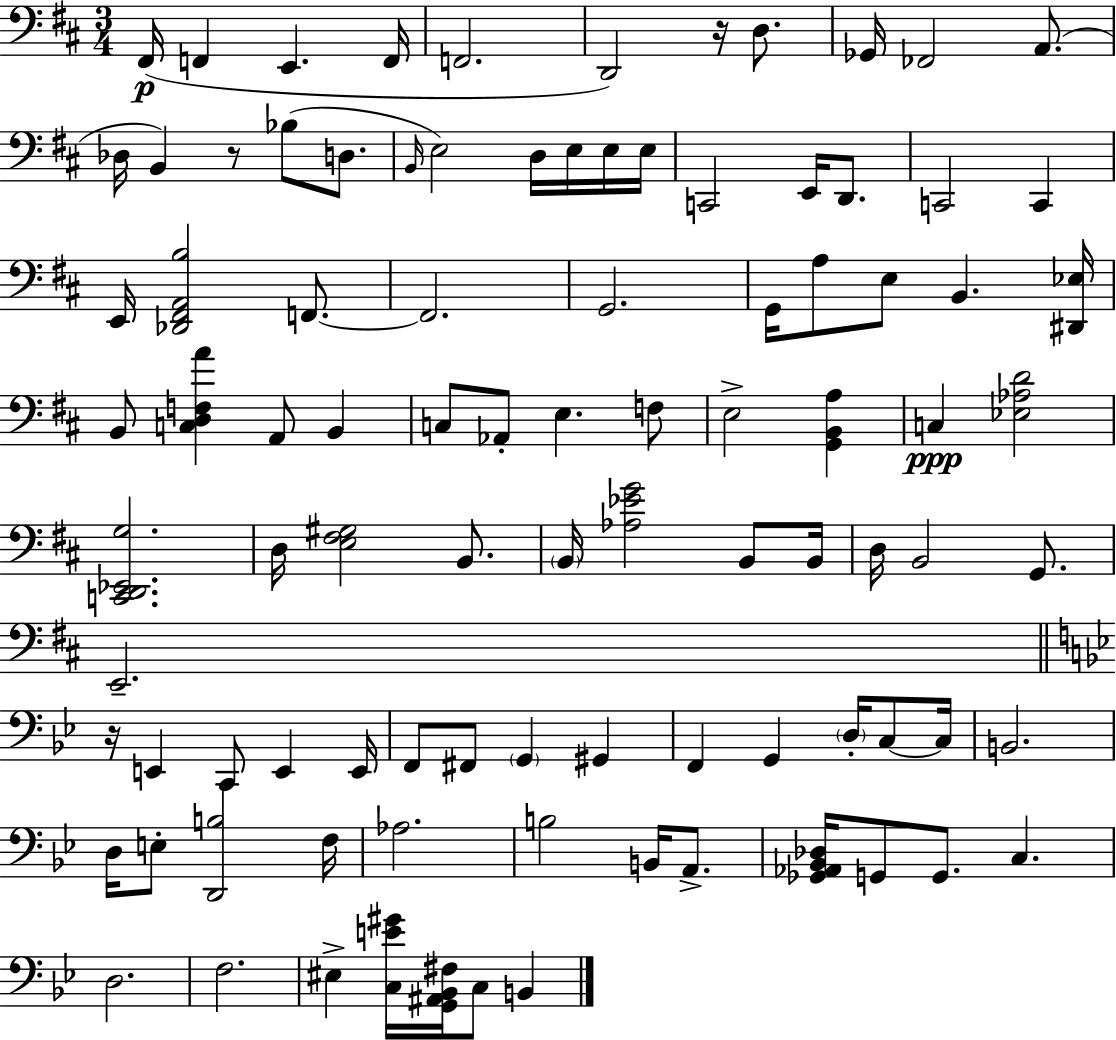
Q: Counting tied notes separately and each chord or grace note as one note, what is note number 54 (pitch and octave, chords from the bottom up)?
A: B2